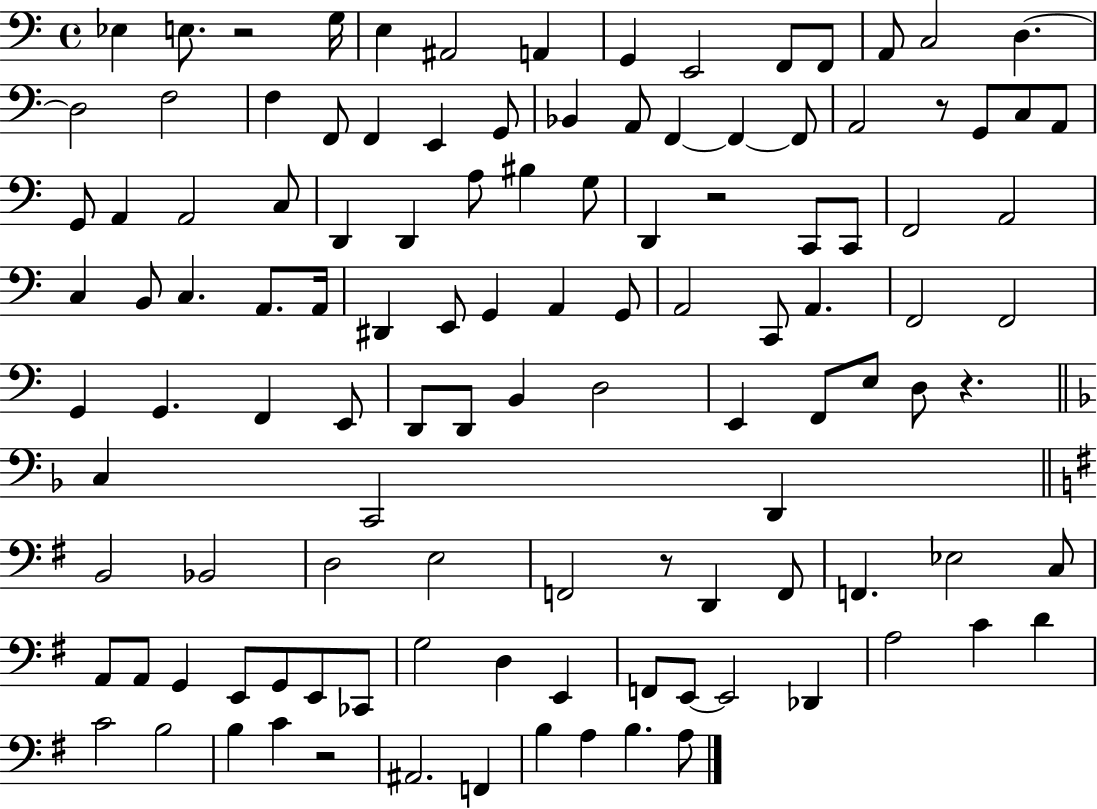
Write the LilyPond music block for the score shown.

{
  \clef bass
  \time 4/4
  \defaultTimeSignature
  \key c \major
  ees4 e8. r2 g16 | e4 ais,2 a,4 | g,4 e,2 f,8 f,8 | a,8 c2 d4.~ | \break d2 f2 | f4 f,8 f,4 e,4 g,8 | bes,4 a,8 f,4~ f,4~ f,8 | a,2 r8 g,8 c8 a,8 | \break g,8 a,4 a,2 c8 | d,4 d,4 a8 bis4 g8 | d,4 r2 c,8 c,8 | f,2 a,2 | \break c4 b,8 c4. a,8. a,16 | dis,4 e,8 g,4 a,4 g,8 | a,2 c,8 a,4. | f,2 f,2 | \break g,4 g,4. f,4 e,8 | d,8 d,8 b,4 d2 | e,4 f,8 e8 d8 r4. | \bar "||" \break \key f \major c4 c,2 d,4 | \bar "||" \break \key e \minor b,2 bes,2 | d2 e2 | f,2 r8 d,4 f,8 | f,4. ees2 c8 | \break a,8 a,8 g,4 e,8 g,8 e,8 ces,8 | g2 d4 e,4 | f,8 e,8~ e,2 des,4 | a2 c'4 d'4 | \break c'2 b2 | b4 c'4 r2 | ais,2. f,4 | b4 a4 b4. a8 | \break \bar "|."
}